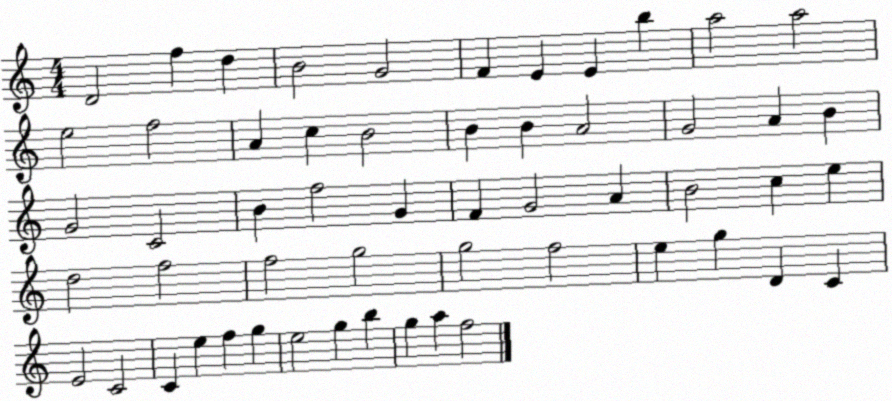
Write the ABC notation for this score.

X:1
T:
M:4/4
L:1/8
K:C
D4 f2 d2 | B4 G4 | F2 E2 E2 b2 | a4 a4 |
e4 f4 | A2 c2 B4 | B2 B2 A4 | G4 A2 B2 |
G4 C4 | B2 f4 G2 | F2 G4 A2 | B4 c2 e2 |
d4 f4 | f4 g4 | g4 f4 | e2 g2 D2 C2 |
E4 C4 | C2 e2 f2 g2 | e4 g2 b2 | g2 a2 f4 |]